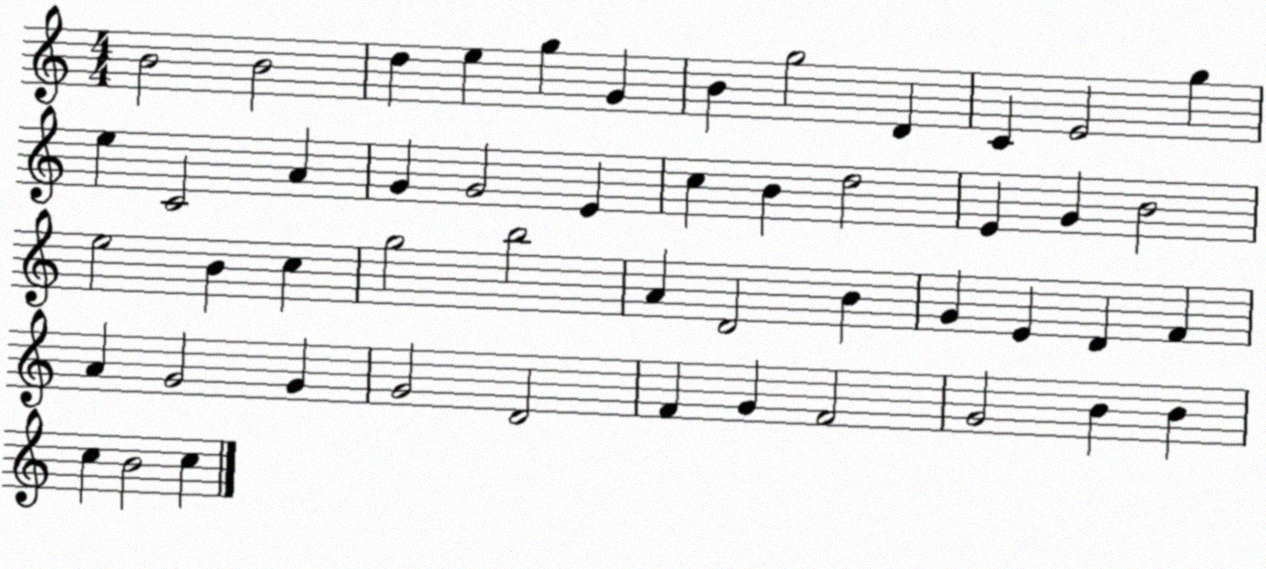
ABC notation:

X:1
T:
M:4/4
L:1/8
K:C
B4 B4 | d2 e2 g2 G2 | B2 g4 D2 | C2 E4 g2 |
e2 C4 A2 | G2 G4 E2 | c2 B2 d4 | E2 G2 B4 |
e4 B2 c2 | g4 b4 | A2 D4 B2 | G2 E2 D2 F2 |
A2 G4 G2 | G4 D4 | F2 G2 F4 | G4 B2 B2 |
c2 B4 c2 |]